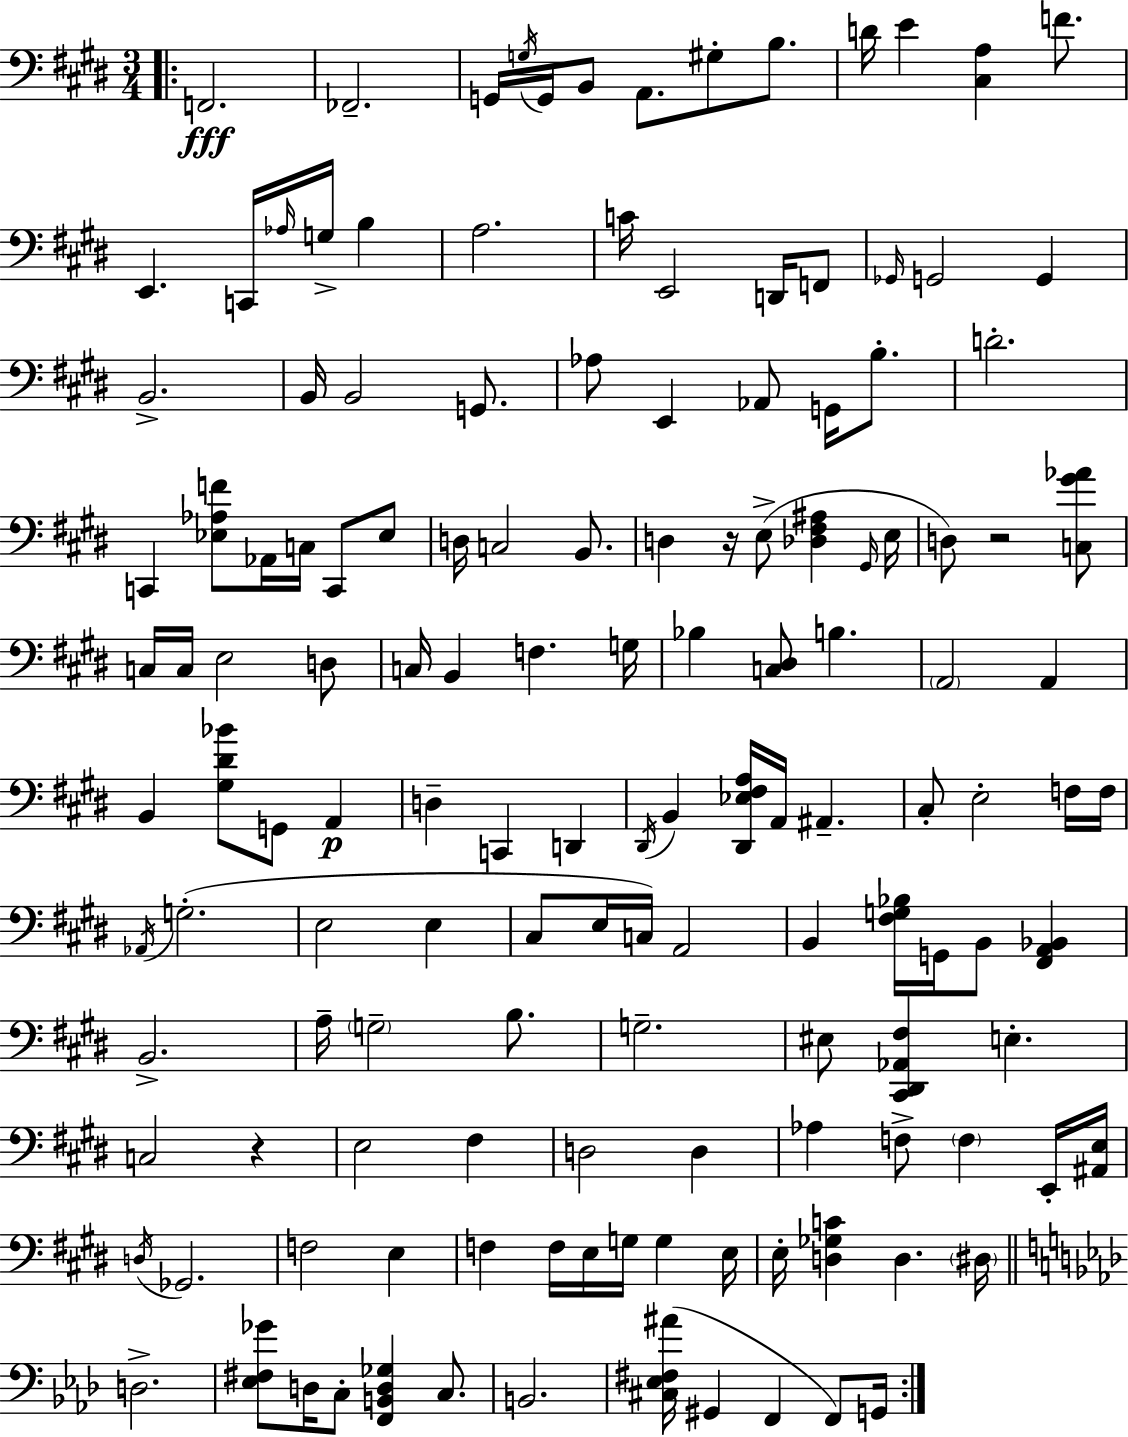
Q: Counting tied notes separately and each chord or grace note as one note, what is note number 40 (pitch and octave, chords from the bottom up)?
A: C3